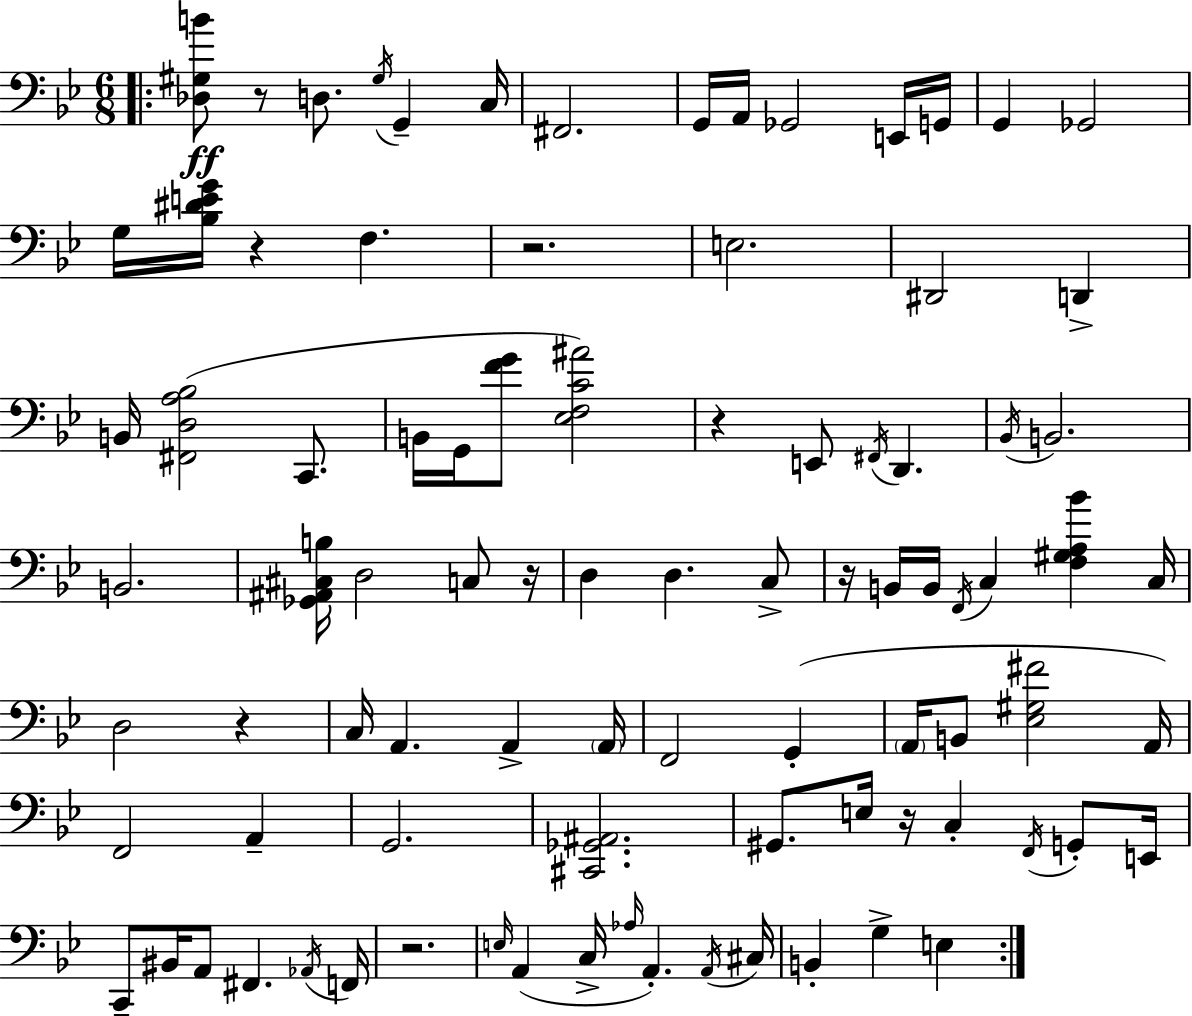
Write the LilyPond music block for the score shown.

{
  \clef bass
  \numericTimeSignature
  \time 6/8
  \key g \minor
  \repeat volta 2 { \bar ".|:" <des gis b'>8\ff r8 d8. \acciaccatura { gis16 } g,4-- c16 | fis,2. | g,16 a,16 ges,2 e,16 g,16 | g,4 ges,2 | \break g16 <bes dis' e' g'>16 r4 f4. | r2. | e2. | dis,2 d,4-> | \break b,16 <fis, d a bes>2( c,8. | b,16 g,16 <f' g'>8 <ees f c' ais'>2) | r4 e,8 \acciaccatura { fis,16 } d,4. | \acciaccatura { bes,16 } b,2. | \break b,2. | <ges, ais, cis b>16 d2 c8 r16 | d4 d4. c8-> | r16 b,16 b,16 \acciaccatura { f,16 } c4 <f gis a bes'>4 c16 | \break d2 r4 | c16 a,4. a,4-> \parenthesize a,16 | f,2 g,4-.( | \parenthesize a,16 b,8 <ees gis fis'>2 a,16) | \break f,2 a,4-- | g,2. | <cis, ges, ais,>2. | gis,8. e16 r16 c4-. \acciaccatura { f,16 } g,8-. e,16 | \break c,8-- bis,16 a,8 fis,4. \acciaccatura { aes,16 } f,16 | r2. | \grace { e16 } a,4( c16-> \grace { aes16 }) a,4.-. \acciaccatura { a,16 } cis16 | b,4-. g4-> e4 | \break }
}